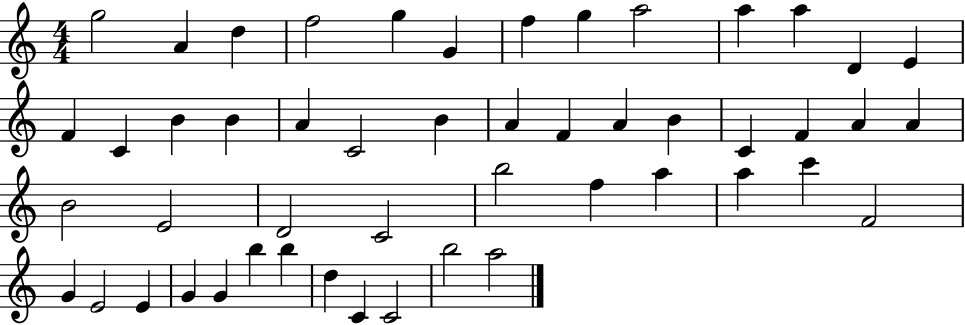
X:1
T:
M:4/4
L:1/8
K:C
g4 A2 d2 | f4 g2 G2 | f2 g2 a4 | a2 a2 D2 E2 |
F2 C2 B2 B2 | A2 C4 B2 | A2 F2 A2 B2 | C2 F2 A2 A2 |
B4 E4 | D4 C4 | b4 f2 a2 | a2 c'2 F4 |
G2 E4 E2 | G2 G2 b2 b2 | d2 C2 C4 | b4 a4 |]